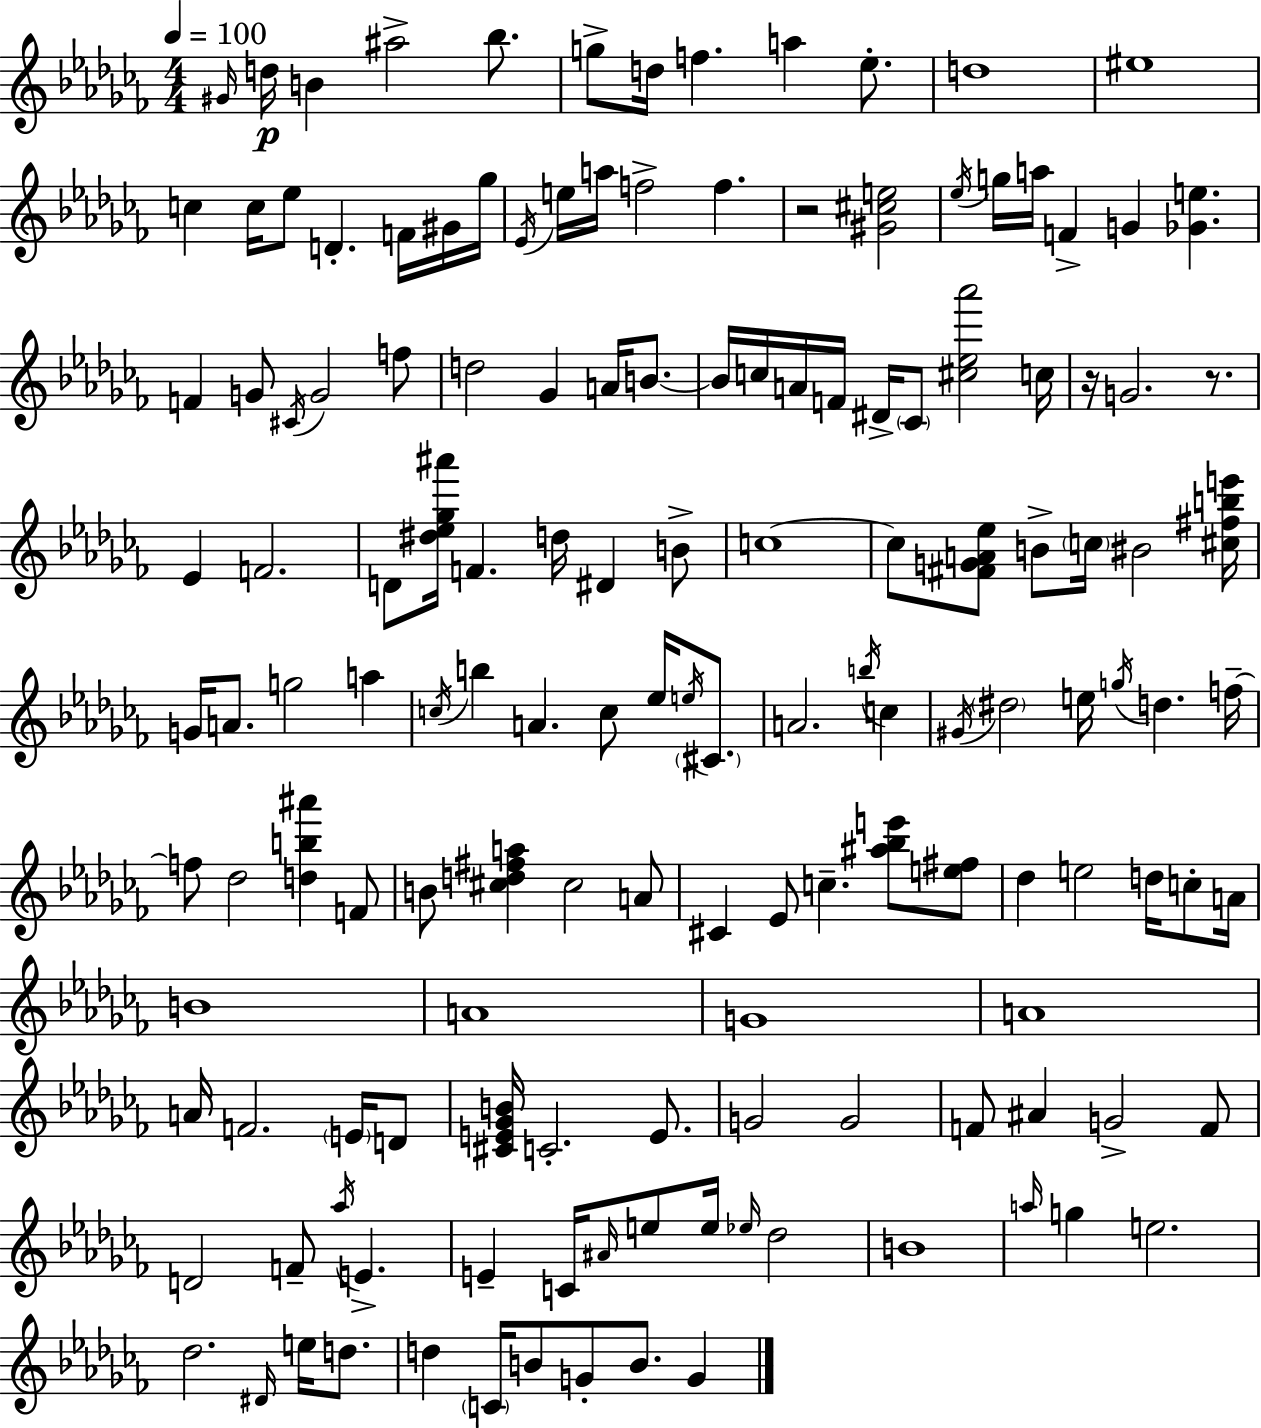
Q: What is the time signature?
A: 4/4